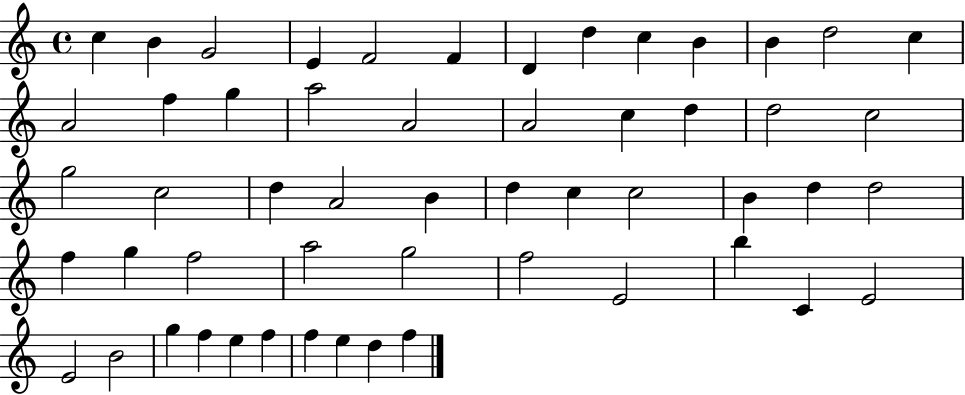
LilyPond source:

{
  \clef treble
  \time 4/4
  \defaultTimeSignature
  \key c \major
  c''4 b'4 g'2 | e'4 f'2 f'4 | d'4 d''4 c''4 b'4 | b'4 d''2 c''4 | \break a'2 f''4 g''4 | a''2 a'2 | a'2 c''4 d''4 | d''2 c''2 | \break g''2 c''2 | d''4 a'2 b'4 | d''4 c''4 c''2 | b'4 d''4 d''2 | \break f''4 g''4 f''2 | a''2 g''2 | f''2 e'2 | b''4 c'4 e'2 | \break e'2 b'2 | g''4 f''4 e''4 f''4 | f''4 e''4 d''4 f''4 | \bar "|."
}